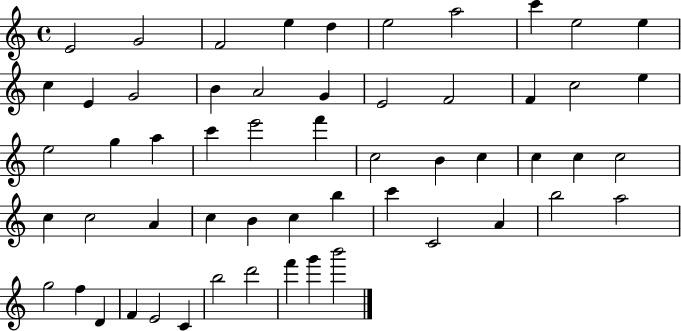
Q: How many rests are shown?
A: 0